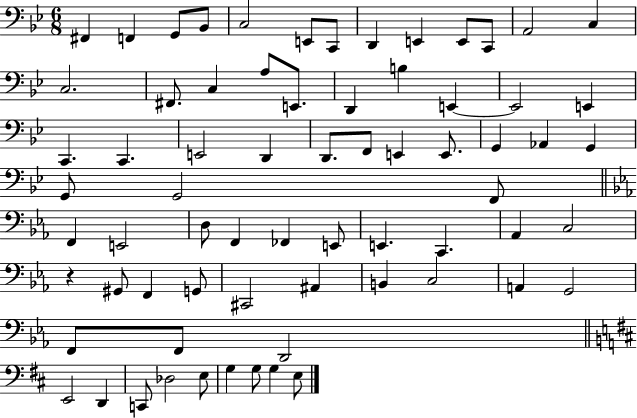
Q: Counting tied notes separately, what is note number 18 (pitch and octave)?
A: E2